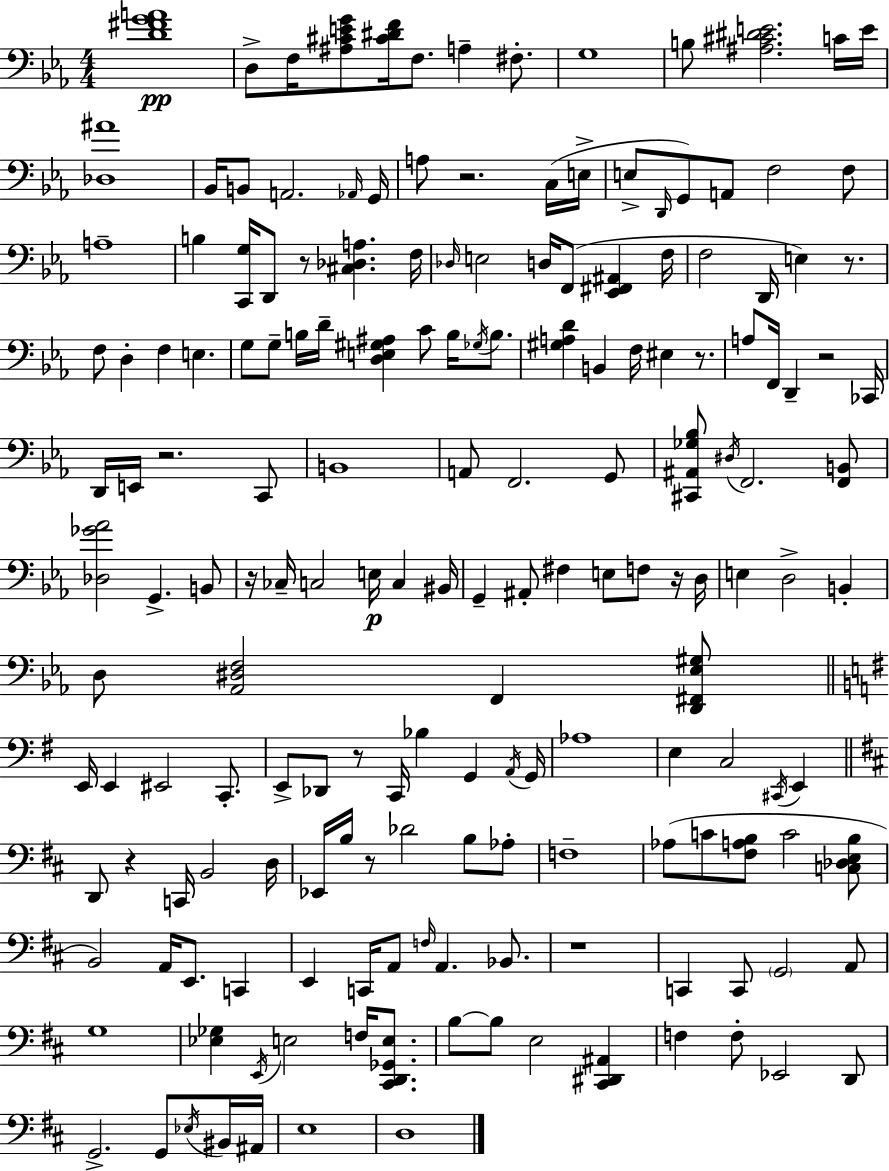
X:1
T:
M:4/4
L:1/8
K:Eb clef=bass
!pp![D^FG=A]8 | !accent!D, F,/2 [^A,^C=EG] [^C^DF]/2 F,3/2 !tenuto!=A,2 .^F,3/2 | G,8 | =B, [^A,^C^D=E]6 =C/2 =E/2 |
[_D,^A]8 | B,,/2 =B,, =A,,6 {_A,,/2} G,,/2 | =A, z6 (C,/2 !accent!=E,/2 | !accent!=E, {D,,/2} G,,) =A,, F,4 F, |
!tenuto!=A,8 | =B,2 [C,,G,]/2 D,, z [^C,_D,=A,]3 F,/2 | {_D,/2} =E,4 =D,/2 (F,, [_E,,^F,,^A,,]2 =F,/2 | F,4 D,,/2 =E,2) z3/2 |
F, .D,2 F,2 =E,3 | G, !tenuto!G, =B,/2 !tenuto!D/2 [D,=E,^G,^A,]2 C =B,/2 {/_G,/2} =B,3/2 | [^G,=A,D]2 =B,,2 F,/2 ^E,2 z3/2 | =A, F,,/2 !tenuto!D,,2 z4 _C,,/2 |
D,,/2 =E,,/2 z6 C,, | =B,,8 | =A,, F,,6 G,, | [^C,,^A,,_G,B,] {/^D,/2} F,,6 [F,,=B,,] |
[_D,_GA]4 !accent!=G,,3 =B,, | z/2 !tenuto!_C,/2 =C,4 !p!=E,/2 =C,2 ^B,,/2 | !tenuto!G,,2 .^A,, ^F,2 =E, =F, z/2 D,/2 | =E,2 !accent!D,4 .=B,,2 |
D, [A,,^D,F,]4 F,,2 [=D,,^F,,E,^G,] ||
K:G clef=bass
E,,/2 E,,2 ^E,,4 .C,,3/2 | !accent!E,, _D,, z C,,/2 _B,2 G,,2 {/A,,/2} G,,/2 | _A,8 | E,2 C,4 {/^C,,/2} E,,2 ||
K:D clef=bass
D,, z2 =C,,/2 B,,4 D,/2 | _E,,/2 B,/2 z _D4 B, ._A, | !tenuto!=F,8 | (_A, =C [F,=A,B,] =C4 [=C,_D,E,B,] |
B,,4) A,,/2 E,,3/2 =C,,2 | E,,2 =C,,/2 A,, {=F,/2} A,,3 _B,,3/2 | z8 | =C,,2 =C,, G,,4 A,, |
G,8 | [_E,_G,]2 {/=E,,/2} =E,4 =F,/2 [C,,D,,_G,,=E,]3/2 | B,- B, E,4 [C,,^D,,^A,,]2 | =F,2 .=F, _E,,4 D,, |
!accent!G,,6 G,, {/_E,/2} ^B,,/2 ^A,,/2 | E,8 | D,8 |]